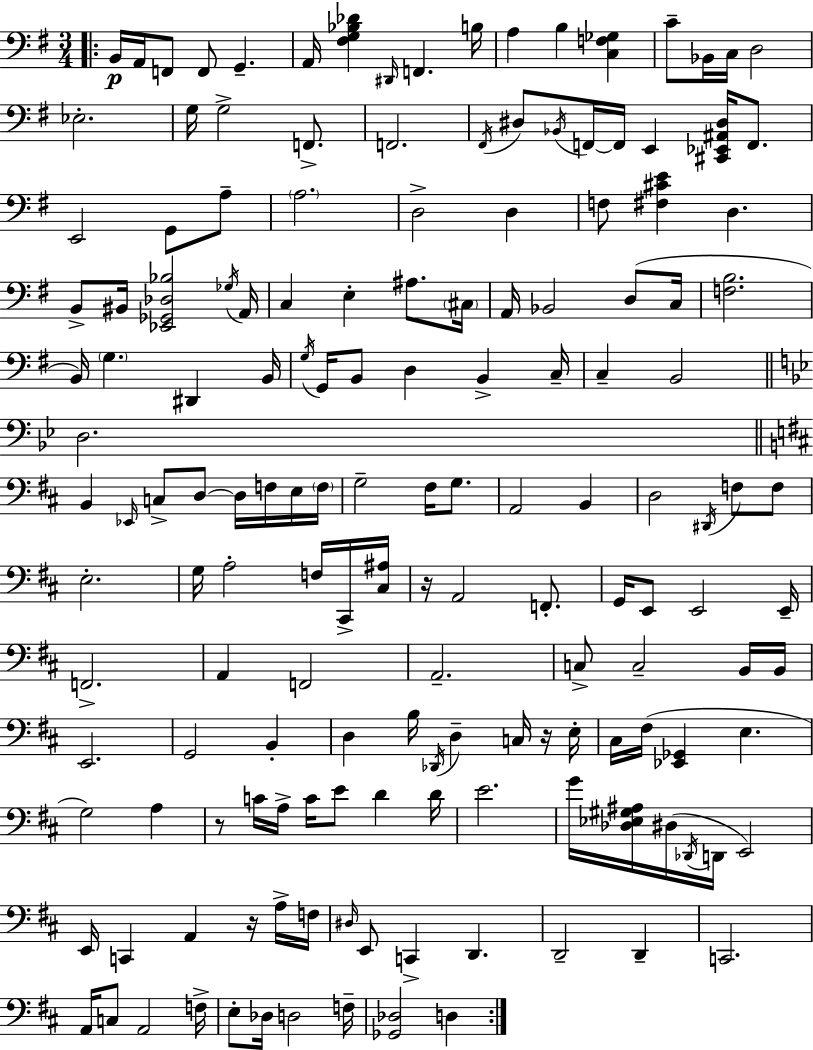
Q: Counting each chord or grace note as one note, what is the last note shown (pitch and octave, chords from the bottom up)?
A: D3